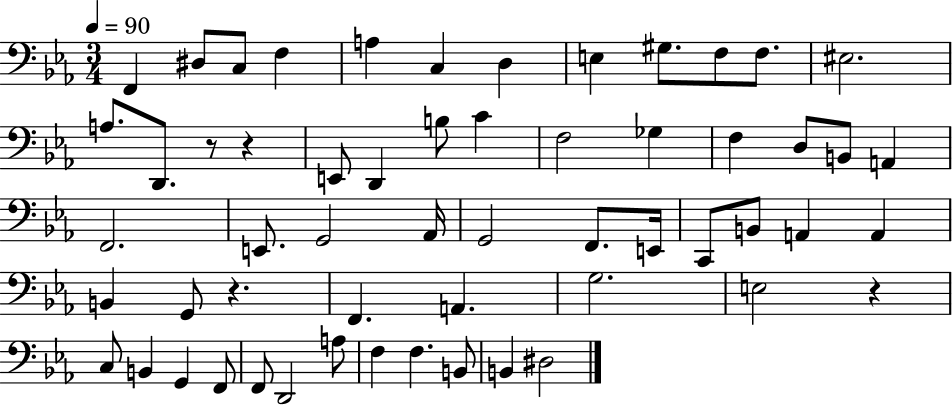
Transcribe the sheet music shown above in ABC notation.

X:1
T:
M:3/4
L:1/8
Q:1/4=90
K:Eb clef=bass
F,,2 ^D, C, F,2 | =A,2 C,2 D,2 | =E,2 ^G,3/2 F, F,3/2 | ^E,6 |
=A,3/2 D,,3/2 z z2 | =E,, D,,2 =B, C2 | F,4 _G,2 | F,2 D, =B,, =A,,2 |
F,,6 | =E,,3/2 G,,4 A,,/2 | G,,4 F,,3/2 =E,,/2 | C,, =B,, =A,,2 =A,,2 |
=B,,2 G,, z3 | F,,3 =A,,3 | G,6 | =E,4 z2 |
C, =B,,2 G,,2 F,, | F,, D,,4 =A, | F,2 F,3 =B,, | =B,,2 ^D,4 |]